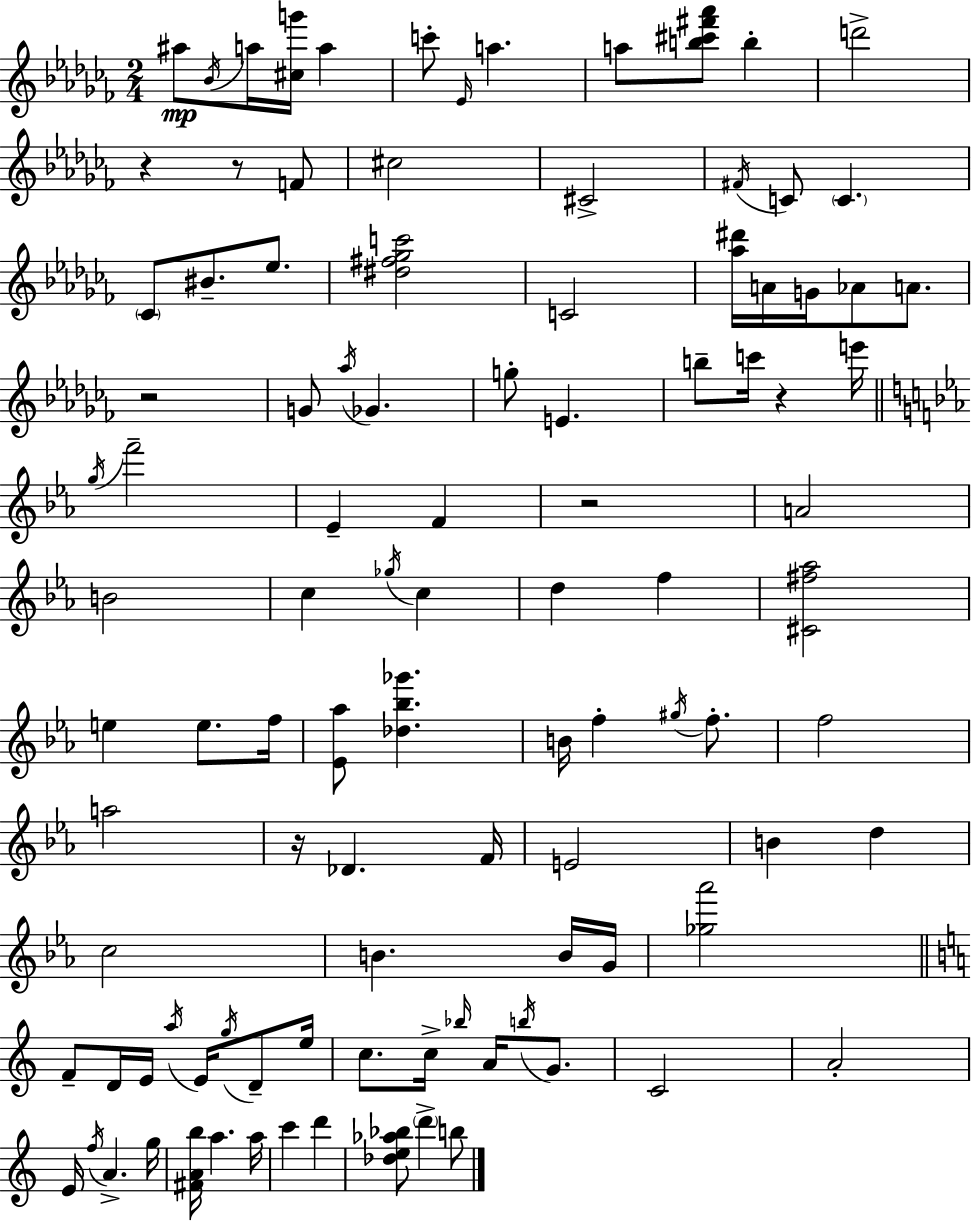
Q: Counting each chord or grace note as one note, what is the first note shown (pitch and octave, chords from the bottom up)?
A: A#5